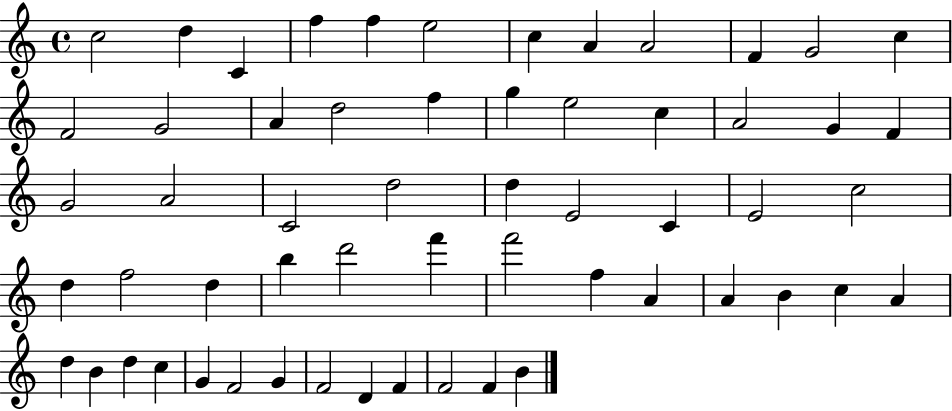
C5/h D5/q C4/q F5/q F5/q E5/h C5/q A4/q A4/h F4/q G4/h C5/q F4/h G4/h A4/q D5/h F5/q G5/q E5/h C5/q A4/h G4/q F4/q G4/h A4/h C4/h D5/h D5/q E4/h C4/q E4/h C5/h D5/q F5/h D5/q B5/q D6/h F6/q F6/h F5/q A4/q A4/q B4/q C5/q A4/q D5/q B4/q D5/q C5/q G4/q F4/h G4/q F4/h D4/q F4/q F4/h F4/q B4/q